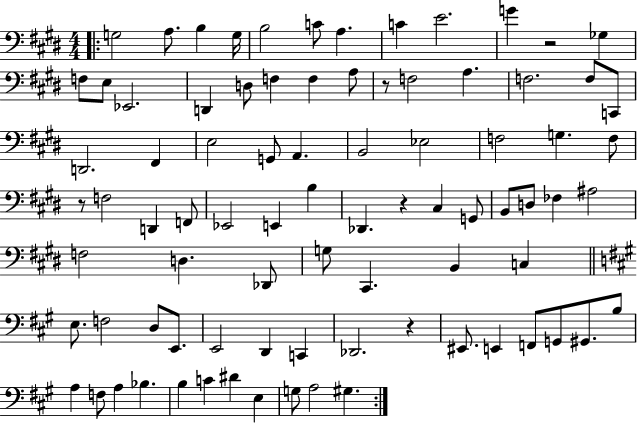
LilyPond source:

{
  \clef bass
  \numericTimeSignature
  \time 4/4
  \key e \major
  \repeat volta 2 { \bar ".|:" g2 a8. b4 g16 | b2 c'8 a4. | c'4 e'2. | g'4 r2 ges4 | \break f8 e8 ees,2. | d,4 d8 f4 f4 a8 | r8 f2 a4. | f2. f8 c,8 | \break d,2. fis,4 | e2 g,8 a,4. | b,2 ees2 | f2 g4. f8 | \break r8 f2 d,4 f,8 | ees,2 e,4 b4 | des,4. r4 cis4 g,8 | b,8 d8 fes4 ais2 | \break f2 d4. des,8 | g8 cis,4. b,4 c4 | \bar "||" \break \key a \major e8. f2 d8 e,8. | e,2 d,4 c,4 | des,2. r4 | eis,8. e,4 f,8 g,8 gis,8. b8 | \break a4 f8 a4 bes4. | b4 c'4 dis'4 e4 | g8 a2 gis4. | }
}